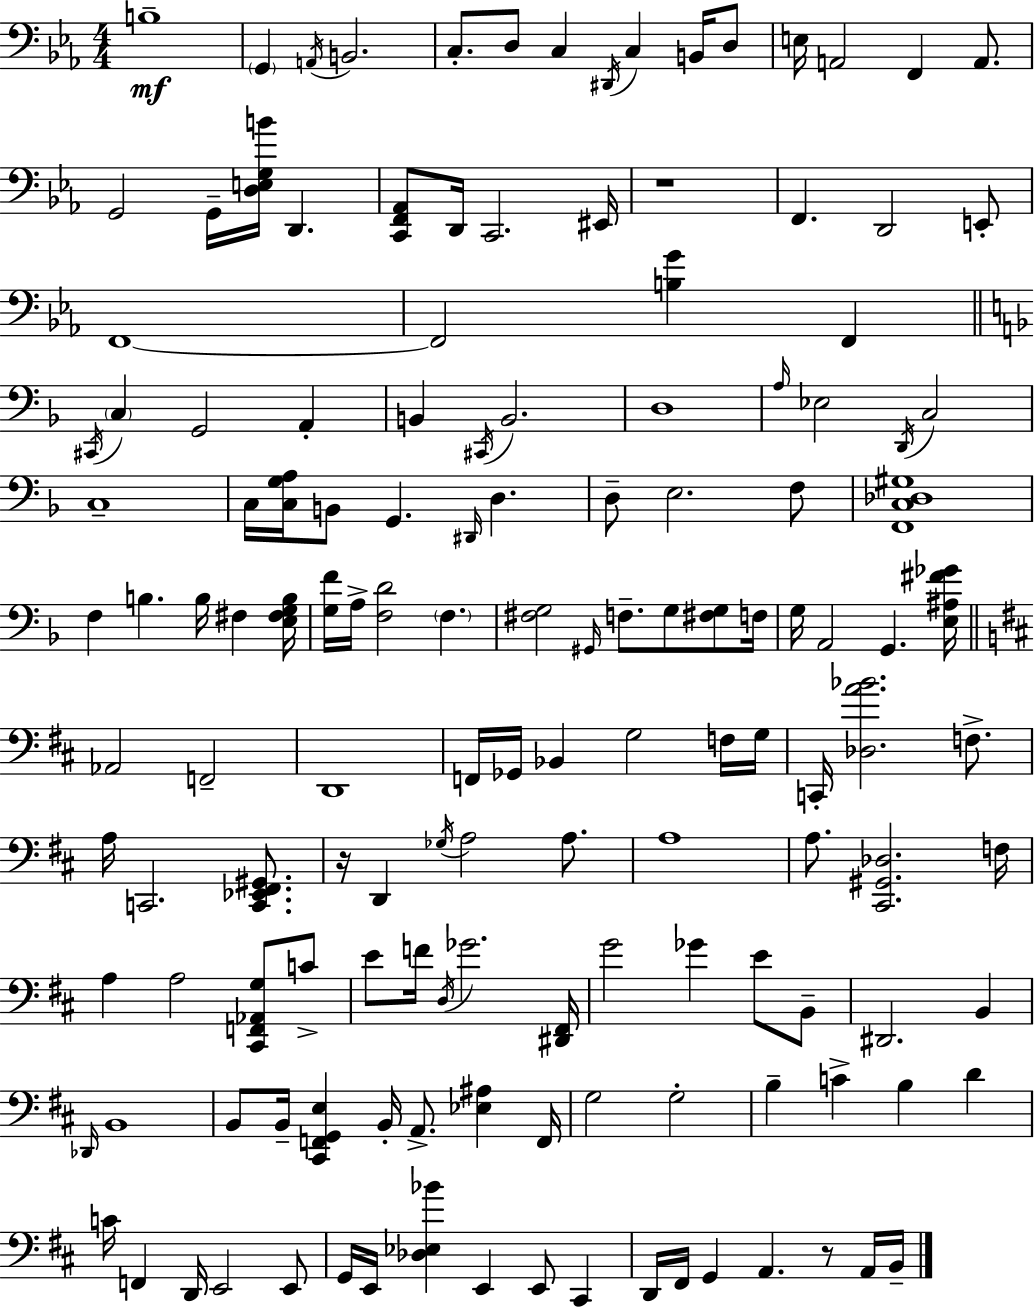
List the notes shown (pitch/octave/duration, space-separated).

B3/w G2/q {A2/s} B2/h. C3/e. D3/e C3/q {D#2/s} C3/q B2/s D3/e E3/s A2/h F2/q A2/e. G2/h G2/s [D3,E3,G3,B4]/s D2/q. [C2,F2,Ab2]/e D2/s C2/h. E#2/s R/w F2/q. D2/h E2/e F2/w F2/h [B3,G4]/q F2/q {C#2/s} C3/q G2/h A2/q B2/q {C#2/s} B2/h. D3/w {A3/s} Eb3/h {D2/s} C3/h C3/w C3/s [C3,G3,A3]/s B2/e G2/q. {D#2/s} D3/q. D3/e E3/h. F3/e [F2,C3,Db3,G#3]/w F3/q B3/q. B3/s F#3/q [E3,F#3,G3,B3]/s [G3,F4]/s A3/s [F3,D4]/h F3/q. [F#3,G3]/h {G#2/s} F3/e. G3/e [F#3,G3]/e F3/s G3/s A2/h G2/q. [E3,A#3,F#4,Gb4]/s Ab2/h F2/h D2/w F2/s Gb2/s Bb2/q G3/h F3/s G3/s C2/s [Db3,A4,Bb4]/h. F3/e. A3/s C2/h. [C2,Eb2,F#2,G#2]/e. R/s D2/q {Gb3/s} A3/h A3/e. A3/w A3/e. [C#2,G#2,Db3]/h. F3/s A3/q A3/h [C#2,F2,Ab2,G3]/e C4/e E4/e F4/s {D3/s} Gb4/h. [D#2,F#2]/s G4/h Gb4/q E4/e B2/e D#2/h. B2/q {Db2/s} B2/w B2/e B2/s [C#2,F2,G2,E3]/q B2/s A2/e. [Eb3,A#3]/q F2/s G3/h G3/h B3/q C4/q B3/q D4/q C4/s F2/q D2/s E2/h E2/e G2/s E2/s [Db3,Eb3,Bb4]/q E2/q E2/e C#2/q D2/s F#2/s G2/q A2/q. R/e A2/s B2/s